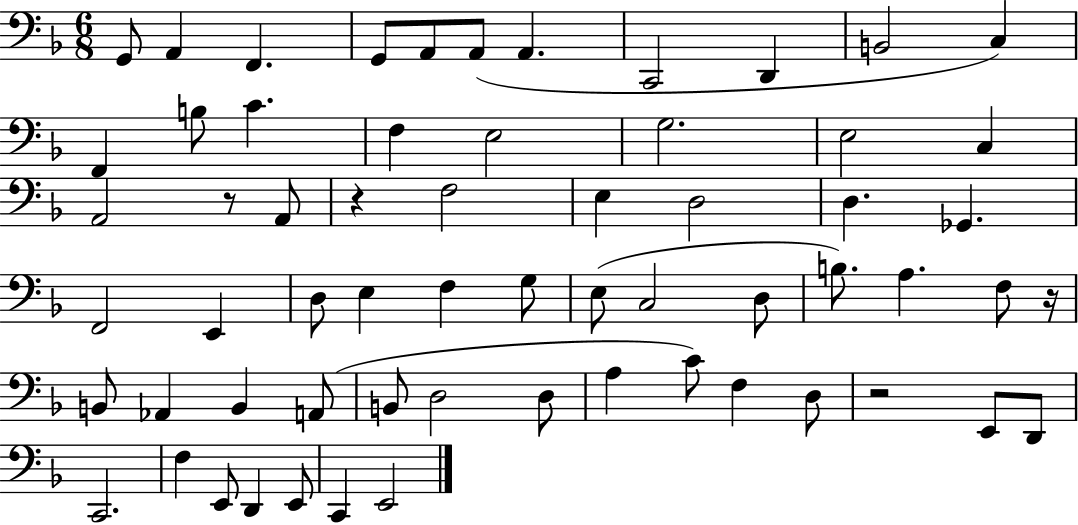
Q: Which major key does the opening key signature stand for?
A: F major